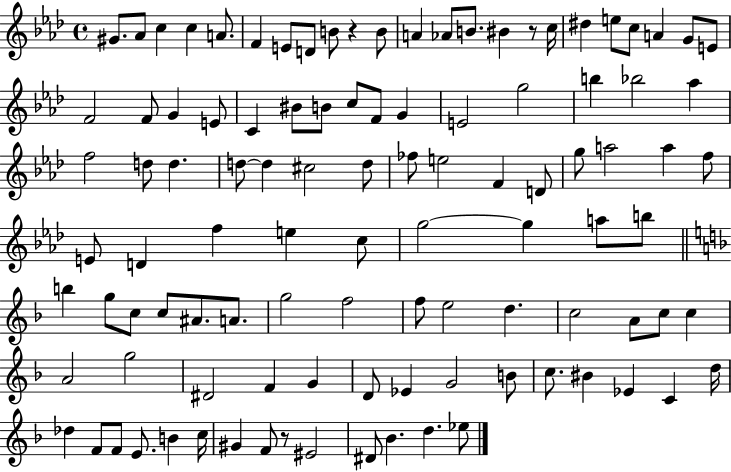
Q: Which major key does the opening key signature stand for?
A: Ab major